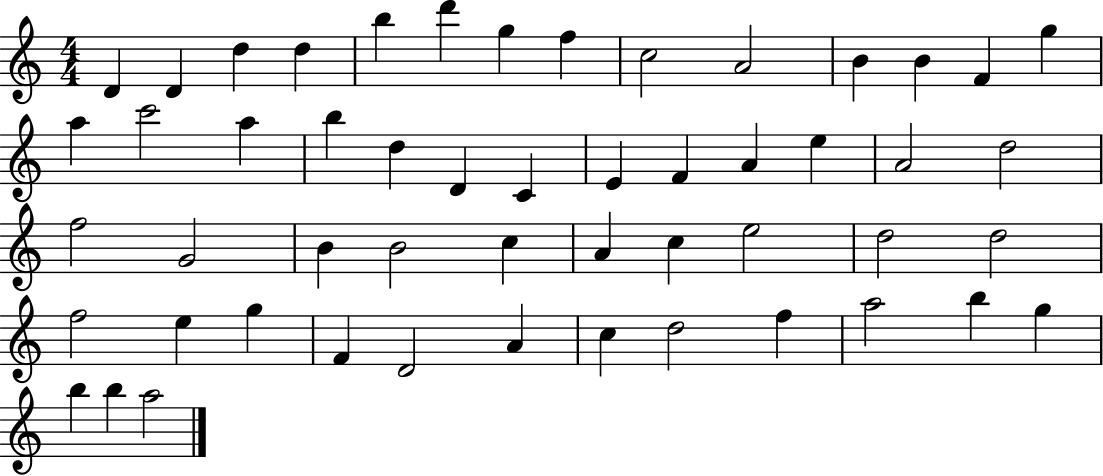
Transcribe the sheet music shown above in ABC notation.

X:1
T:
M:4/4
L:1/8
K:C
D2 D2 d2 d2 | b2 d'2 g2 f2 | c4 A4 | B2 B2 F2 g2 |
a2 c'4 a2 | b2 d2 D2 C2 | E2 F2 A2 e2 | A4 d4 |
f4 G4 | B2 B4 c2 | A2 c2 e4 | d4 d4 |
f4 e2 g2 | F2 D4 A2 | c2 d4 f2 | a4 b2 g2 |
b2 b2 a4 |]